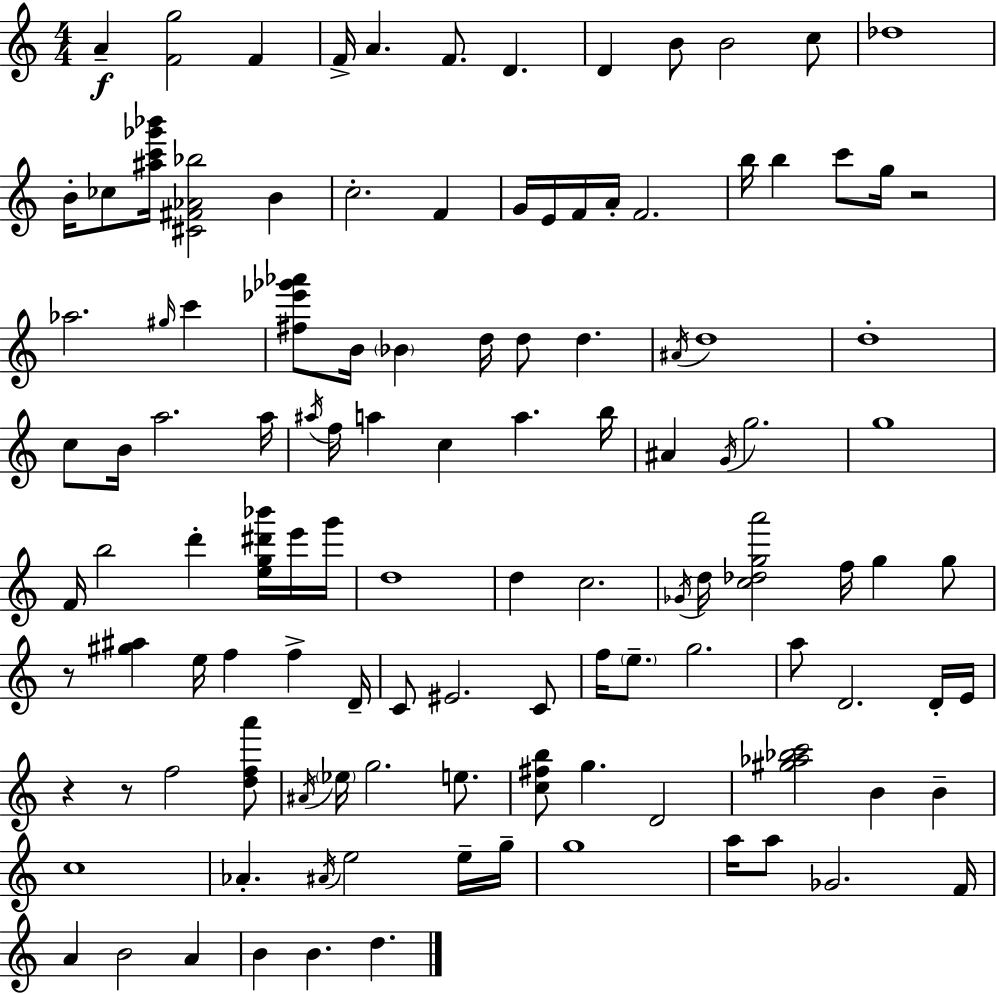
{
  \clef treble
  \numericTimeSignature
  \time 4/4
  \key c \major
  a'4--\f <f' g''>2 f'4 | f'16-> a'4. f'8. d'4. | d'4 b'8 b'2 c''8 | des''1 | \break b'16-. ces''8 <ais'' c''' ges''' bes'''>16 <cis' fis' aes' bes''>2 b'4 | c''2.-. f'4 | g'16 e'16 f'16 a'16-. f'2. | b''16 b''4 c'''8 g''16 r2 | \break aes''2. \grace { gis''16 } c'''4 | <fis'' ees''' ges''' aes'''>8 b'16 \parenthesize bes'4 d''16 d''8 d''4. | \acciaccatura { ais'16 } d''1 | d''1-. | \break c''8 b'16 a''2. a''16 | \acciaccatura { ais''16 } f''16 a''4 c''4 a''4. b''16 | ais'4 \acciaccatura { g'16 } g''2. | g''1 | \break f'16 b''2 d'''4-. <e'' g'' dis''' bes'''>16 e'''16 g'''16 | d''1 | d''4 c''2. | \acciaccatura { ges'16 } d''16 <c'' des'' g'' a'''>2 f''16 g''4 g''8 | \break r8 <gis'' ais''>4 e''16 f''4 f''4-> d'16-- | c'8 eis'2. c'8 | f''16 \parenthesize e''8.-- g''2. | a''8 d'2. d'16-. e'16 | \break r4 r8 f''2 <d'' f'' a'''>8 | \acciaccatura { ais'16 } \parenthesize ees''16 g''2. e''8. | <c'' fis'' b''>8 g''4. d'2 | <gis'' aes'' bes'' c'''>2 b'4 b'4-- | \break c''1 | aes'4.-. \acciaccatura { ais'16 } e''2 e''16-- g''16-- | g''1 | a''16 a''8 ges'2. f'16 | \break a'4 b'2 a'4 | b'4 b'4. d''4. | \bar "|."
}